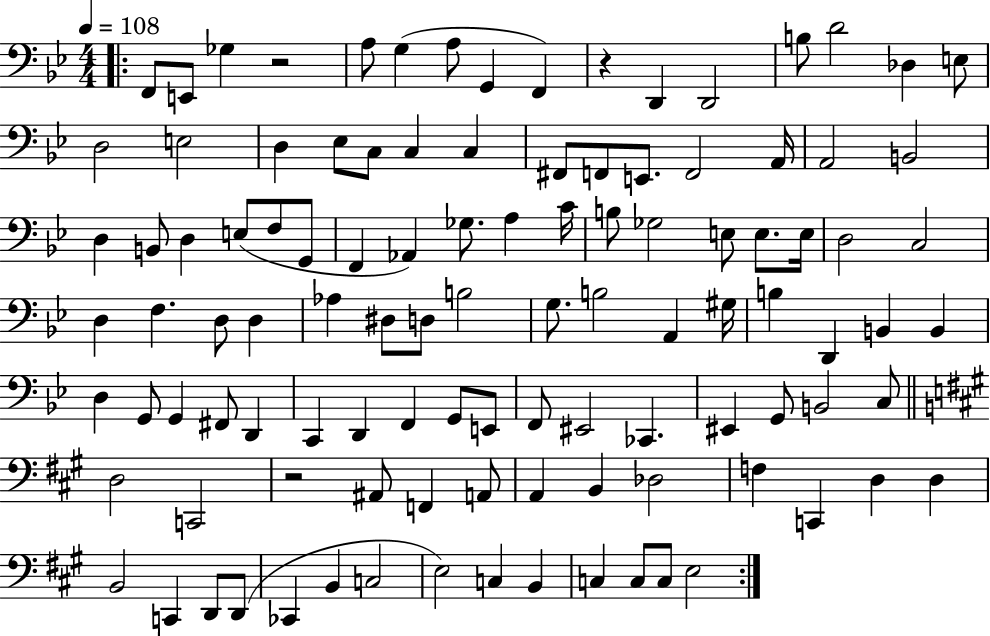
{
  \clef bass
  \numericTimeSignature
  \time 4/4
  \key bes \major
  \tempo 4 = 108
  \repeat volta 2 { \bar ".|:" f,8 e,8 ges4 r2 | a8 g4( a8 g,4 f,4) | r4 d,4 d,2 | b8 d'2 des4 e8 | \break d2 e2 | d4 ees8 c8 c4 c4 | fis,8 f,8 e,8. f,2 a,16 | a,2 b,2 | \break d4 b,8 d4 e8( f8 g,8 | f,4 aes,4) ges8. a4 c'16 | b8 ges2 e8 e8. e16 | d2 c2 | \break d4 f4. d8 d4 | aes4 dis8 d8 b2 | g8. b2 a,4 gis16 | b4 d,4 b,4 b,4 | \break d4 g,8 g,4 fis,8 d,4 | c,4 d,4 f,4 g,8 e,8 | f,8 eis,2 ces,4. | eis,4 g,8 b,2 c8 | \break \bar "||" \break \key a \major d2 c,2 | r2 ais,8 f,4 a,8 | a,4 b,4 des2 | f4 c,4 d4 d4 | \break b,2 c,4 d,8 d,8( | ces,4 b,4 c2 | e2) c4 b,4 | c4 c8 c8 e2 | \break }
}